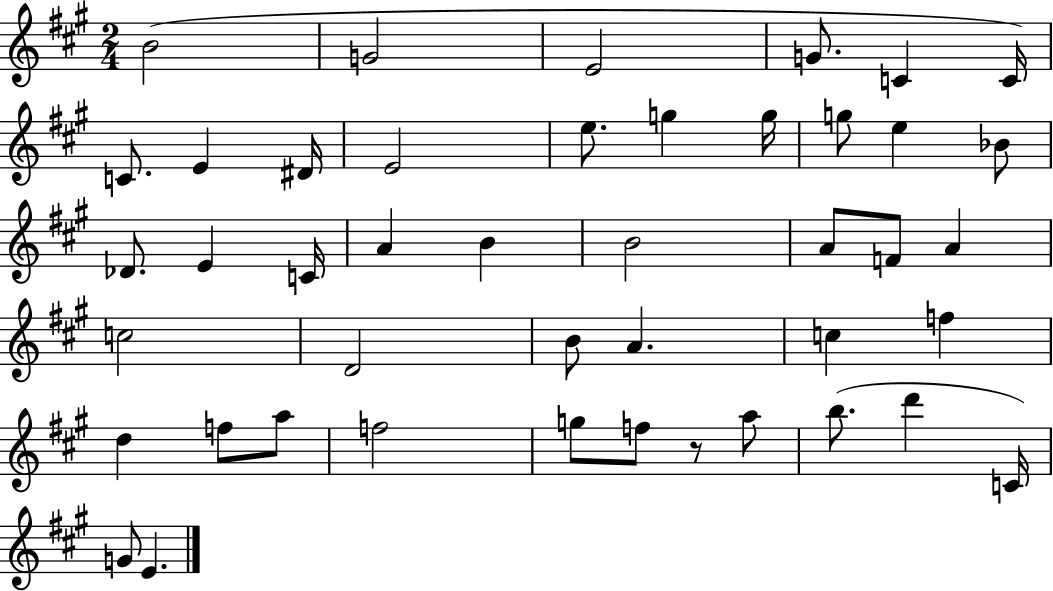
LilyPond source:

{
  \clef treble
  \numericTimeSignature
  \time 2/4
  \key a \major
  b'2( | g'2 | e'2 | g'8. c'4 c'16) | \break c'8. e'4 dis'16 | e'2 | e''8. g''4 g''16 | g''8 e''4 bes'8 | \break des'8. e'4 c'16 | a'4 b'4 | b'2 | a'8 f'8 a'4 | \break c''2 | d'2 | b'8 a'4. | c''4 f''4 | \break d''4 f''8 a''8 | f''2 | g''8 f''8 r8 a''8 | b''8.( d'''4 c'16) | \break g'8 e'4. | \bar "|."
}